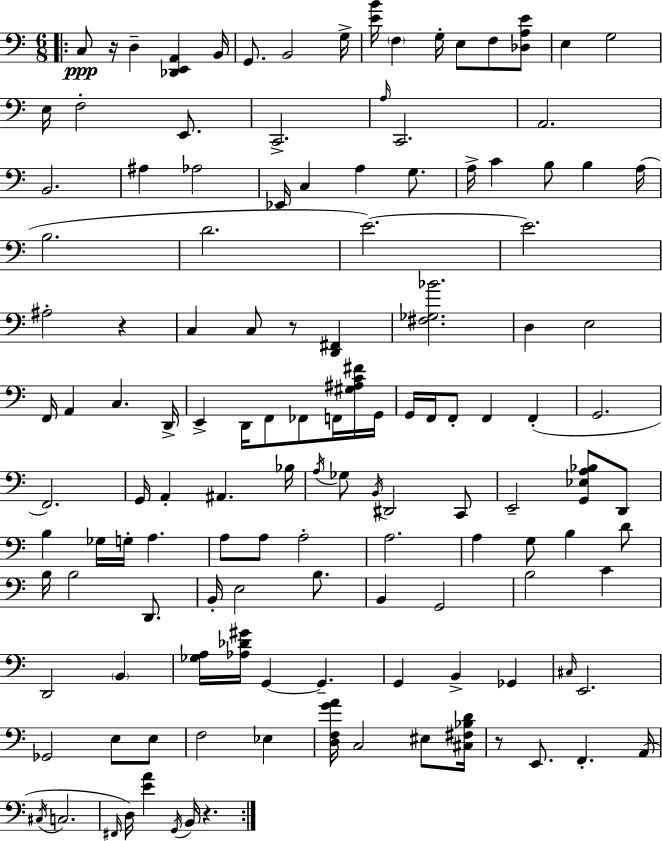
C3/e R/s D3/q [Db2,E2,A2]/q B2/s G2/e. B2/h G3/s [E4,B4]/s F3/q G3/s E3/e F3/e [Db3,A3,E4]/e E3/q G3/h E3/s F3/h E2/e. C2/h. {A3/s} C2/h. A2/h. B2/h. A#3/q Ab3/h Eb2/s C3/q A3/q G3/e. A3/s C4/q B3/e B3/q A3/s B3/h. D4/h. E4/h. E4/h. A#3/h R/q C3/q C3/e R/e [D2,F#2]/q [F#3,Gb3,Bb4]/h. D3/q E3/h F2/s A2/q C3/q. D2/s E2/q D2/s F2/e Fb2/e F2/s [G#3,A#3,C4,F#4]/s G2/s G2/s F2/s F2/e F2/q F2/q G2/h. F2/h. G2/s A2/q A#2/q. Bb3/s {A3/s} Gb3/e {B2/s} D#2/h C2/e E2/h [G2,Eb3,A3,Bb3]/e D2/e B3/q Gb3/s G3/s A3/q. A3/e A3/e A3/h A3/h. A3/q G3/e B3/q D4/e B3/s B3/h D2/e. B2/s E3/h B3/e. B2/q G2/h B3/h C4/q D2/h B2/q [Gb3,A3]/s [Ab3,Db4,G#4]/s G2/q G2/q. G2/q B2/q Gb2/q {C#3/s} E2/h. Gb2/h E3/e E3/e F3/h Eb3/q [D3,F3,G4,A4]/s C3/h E#3/e [C#3,F#3,Bb3,D4]/s R/e E2/e. F2/q. A2/s {C#3/s} C3/h. {F#2/s} D3/s [E4,A4]/q {G2/s} B2/s R/q.